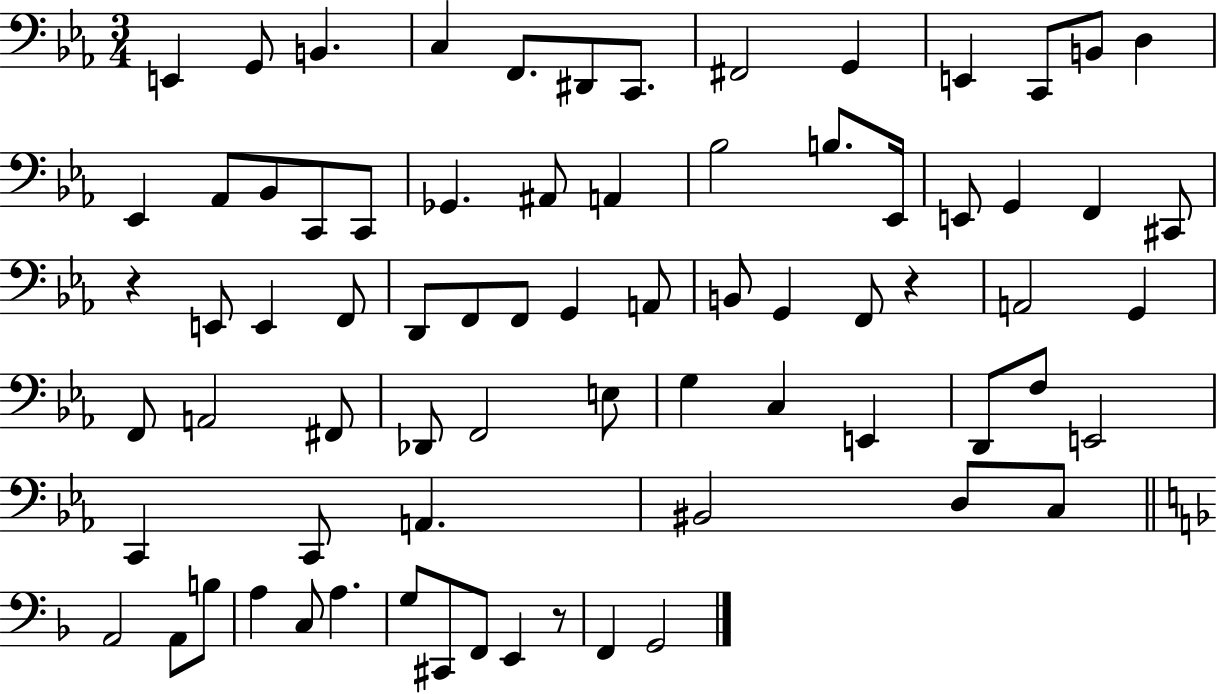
E2/q G2/e B2/q. C3/q F2/e. D#2/e C2/e. F#2/h G2/q E2/q C2/e B2/e D3/q Eb2/q Ab2/e Bb2/e C2/e C2/e Gb2/q. A#2/e A2/q Bb3/h B3/e. Eb2/s E2/e G2/q F2/q C#2/e R/q E2/e E2/q F2/e D2/e F2/e F2/e G2/q A2/e B2/e G2/q F2/e R/q A2/h G2/q F2/e A2/h F#2/e Db2/e F2/h E3/e G3/q C3/q E2/q D2/e F3/e E2/h C2/q C2/e A2/q. B#2/h D3/e C3/e A2/h A2/e B3/e A3/q C3/e A3/q. G3/e C#2/e F2/e E2/q R/e F2/q G2/h